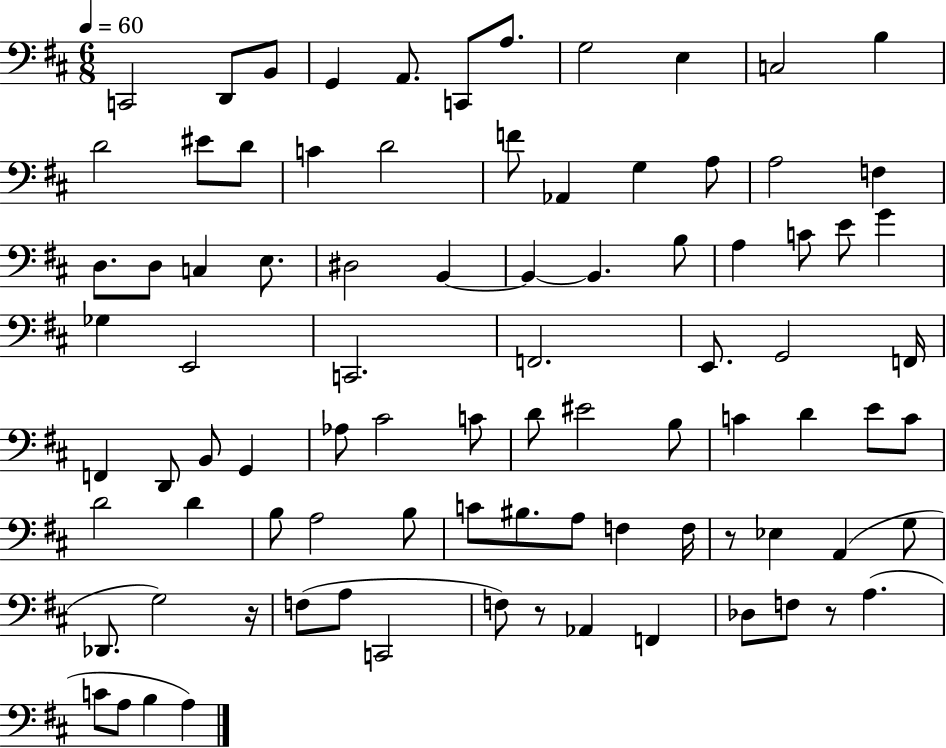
X:1
T:
M:6/8
L:1/8
Q:1/4=60
K:D clef=bass
=C,,4 D,, B,, | G,,2 A,,3/2 =C,, A,3/2 | G,4 E,2 | =C,4 B,2 |
D4 ^E D | =C2 D4 | =F _A,,2 G,2 =A, | A,4 =F,2 |
D,3/2 D, =C,2 E,3/2 | ^D,4 B,,2- | B,,2- B,,3 B, | A,2 =C E G2 |
_G,2 E,,4 | =C,,6 | =F,,6 | E,,3/2 G,,4 =F,,/2 |
=F,,2 D,, B,, G,,2 | _A, C4 =C | D ^E4 B, | =C2 D2 E =C |
D4 D2 | B, A,4 B, | =C ^B,3/2 A, =F,2 =F,/2 | z _E,2 (A,,2 G, |
_D,,3/2 G,4) z/2 | (=F, A, =C,,4 | =F,) z _A,,2 =F,,2 | _D, =F, z (A,3 |
=C A, B,2 A,2) |]